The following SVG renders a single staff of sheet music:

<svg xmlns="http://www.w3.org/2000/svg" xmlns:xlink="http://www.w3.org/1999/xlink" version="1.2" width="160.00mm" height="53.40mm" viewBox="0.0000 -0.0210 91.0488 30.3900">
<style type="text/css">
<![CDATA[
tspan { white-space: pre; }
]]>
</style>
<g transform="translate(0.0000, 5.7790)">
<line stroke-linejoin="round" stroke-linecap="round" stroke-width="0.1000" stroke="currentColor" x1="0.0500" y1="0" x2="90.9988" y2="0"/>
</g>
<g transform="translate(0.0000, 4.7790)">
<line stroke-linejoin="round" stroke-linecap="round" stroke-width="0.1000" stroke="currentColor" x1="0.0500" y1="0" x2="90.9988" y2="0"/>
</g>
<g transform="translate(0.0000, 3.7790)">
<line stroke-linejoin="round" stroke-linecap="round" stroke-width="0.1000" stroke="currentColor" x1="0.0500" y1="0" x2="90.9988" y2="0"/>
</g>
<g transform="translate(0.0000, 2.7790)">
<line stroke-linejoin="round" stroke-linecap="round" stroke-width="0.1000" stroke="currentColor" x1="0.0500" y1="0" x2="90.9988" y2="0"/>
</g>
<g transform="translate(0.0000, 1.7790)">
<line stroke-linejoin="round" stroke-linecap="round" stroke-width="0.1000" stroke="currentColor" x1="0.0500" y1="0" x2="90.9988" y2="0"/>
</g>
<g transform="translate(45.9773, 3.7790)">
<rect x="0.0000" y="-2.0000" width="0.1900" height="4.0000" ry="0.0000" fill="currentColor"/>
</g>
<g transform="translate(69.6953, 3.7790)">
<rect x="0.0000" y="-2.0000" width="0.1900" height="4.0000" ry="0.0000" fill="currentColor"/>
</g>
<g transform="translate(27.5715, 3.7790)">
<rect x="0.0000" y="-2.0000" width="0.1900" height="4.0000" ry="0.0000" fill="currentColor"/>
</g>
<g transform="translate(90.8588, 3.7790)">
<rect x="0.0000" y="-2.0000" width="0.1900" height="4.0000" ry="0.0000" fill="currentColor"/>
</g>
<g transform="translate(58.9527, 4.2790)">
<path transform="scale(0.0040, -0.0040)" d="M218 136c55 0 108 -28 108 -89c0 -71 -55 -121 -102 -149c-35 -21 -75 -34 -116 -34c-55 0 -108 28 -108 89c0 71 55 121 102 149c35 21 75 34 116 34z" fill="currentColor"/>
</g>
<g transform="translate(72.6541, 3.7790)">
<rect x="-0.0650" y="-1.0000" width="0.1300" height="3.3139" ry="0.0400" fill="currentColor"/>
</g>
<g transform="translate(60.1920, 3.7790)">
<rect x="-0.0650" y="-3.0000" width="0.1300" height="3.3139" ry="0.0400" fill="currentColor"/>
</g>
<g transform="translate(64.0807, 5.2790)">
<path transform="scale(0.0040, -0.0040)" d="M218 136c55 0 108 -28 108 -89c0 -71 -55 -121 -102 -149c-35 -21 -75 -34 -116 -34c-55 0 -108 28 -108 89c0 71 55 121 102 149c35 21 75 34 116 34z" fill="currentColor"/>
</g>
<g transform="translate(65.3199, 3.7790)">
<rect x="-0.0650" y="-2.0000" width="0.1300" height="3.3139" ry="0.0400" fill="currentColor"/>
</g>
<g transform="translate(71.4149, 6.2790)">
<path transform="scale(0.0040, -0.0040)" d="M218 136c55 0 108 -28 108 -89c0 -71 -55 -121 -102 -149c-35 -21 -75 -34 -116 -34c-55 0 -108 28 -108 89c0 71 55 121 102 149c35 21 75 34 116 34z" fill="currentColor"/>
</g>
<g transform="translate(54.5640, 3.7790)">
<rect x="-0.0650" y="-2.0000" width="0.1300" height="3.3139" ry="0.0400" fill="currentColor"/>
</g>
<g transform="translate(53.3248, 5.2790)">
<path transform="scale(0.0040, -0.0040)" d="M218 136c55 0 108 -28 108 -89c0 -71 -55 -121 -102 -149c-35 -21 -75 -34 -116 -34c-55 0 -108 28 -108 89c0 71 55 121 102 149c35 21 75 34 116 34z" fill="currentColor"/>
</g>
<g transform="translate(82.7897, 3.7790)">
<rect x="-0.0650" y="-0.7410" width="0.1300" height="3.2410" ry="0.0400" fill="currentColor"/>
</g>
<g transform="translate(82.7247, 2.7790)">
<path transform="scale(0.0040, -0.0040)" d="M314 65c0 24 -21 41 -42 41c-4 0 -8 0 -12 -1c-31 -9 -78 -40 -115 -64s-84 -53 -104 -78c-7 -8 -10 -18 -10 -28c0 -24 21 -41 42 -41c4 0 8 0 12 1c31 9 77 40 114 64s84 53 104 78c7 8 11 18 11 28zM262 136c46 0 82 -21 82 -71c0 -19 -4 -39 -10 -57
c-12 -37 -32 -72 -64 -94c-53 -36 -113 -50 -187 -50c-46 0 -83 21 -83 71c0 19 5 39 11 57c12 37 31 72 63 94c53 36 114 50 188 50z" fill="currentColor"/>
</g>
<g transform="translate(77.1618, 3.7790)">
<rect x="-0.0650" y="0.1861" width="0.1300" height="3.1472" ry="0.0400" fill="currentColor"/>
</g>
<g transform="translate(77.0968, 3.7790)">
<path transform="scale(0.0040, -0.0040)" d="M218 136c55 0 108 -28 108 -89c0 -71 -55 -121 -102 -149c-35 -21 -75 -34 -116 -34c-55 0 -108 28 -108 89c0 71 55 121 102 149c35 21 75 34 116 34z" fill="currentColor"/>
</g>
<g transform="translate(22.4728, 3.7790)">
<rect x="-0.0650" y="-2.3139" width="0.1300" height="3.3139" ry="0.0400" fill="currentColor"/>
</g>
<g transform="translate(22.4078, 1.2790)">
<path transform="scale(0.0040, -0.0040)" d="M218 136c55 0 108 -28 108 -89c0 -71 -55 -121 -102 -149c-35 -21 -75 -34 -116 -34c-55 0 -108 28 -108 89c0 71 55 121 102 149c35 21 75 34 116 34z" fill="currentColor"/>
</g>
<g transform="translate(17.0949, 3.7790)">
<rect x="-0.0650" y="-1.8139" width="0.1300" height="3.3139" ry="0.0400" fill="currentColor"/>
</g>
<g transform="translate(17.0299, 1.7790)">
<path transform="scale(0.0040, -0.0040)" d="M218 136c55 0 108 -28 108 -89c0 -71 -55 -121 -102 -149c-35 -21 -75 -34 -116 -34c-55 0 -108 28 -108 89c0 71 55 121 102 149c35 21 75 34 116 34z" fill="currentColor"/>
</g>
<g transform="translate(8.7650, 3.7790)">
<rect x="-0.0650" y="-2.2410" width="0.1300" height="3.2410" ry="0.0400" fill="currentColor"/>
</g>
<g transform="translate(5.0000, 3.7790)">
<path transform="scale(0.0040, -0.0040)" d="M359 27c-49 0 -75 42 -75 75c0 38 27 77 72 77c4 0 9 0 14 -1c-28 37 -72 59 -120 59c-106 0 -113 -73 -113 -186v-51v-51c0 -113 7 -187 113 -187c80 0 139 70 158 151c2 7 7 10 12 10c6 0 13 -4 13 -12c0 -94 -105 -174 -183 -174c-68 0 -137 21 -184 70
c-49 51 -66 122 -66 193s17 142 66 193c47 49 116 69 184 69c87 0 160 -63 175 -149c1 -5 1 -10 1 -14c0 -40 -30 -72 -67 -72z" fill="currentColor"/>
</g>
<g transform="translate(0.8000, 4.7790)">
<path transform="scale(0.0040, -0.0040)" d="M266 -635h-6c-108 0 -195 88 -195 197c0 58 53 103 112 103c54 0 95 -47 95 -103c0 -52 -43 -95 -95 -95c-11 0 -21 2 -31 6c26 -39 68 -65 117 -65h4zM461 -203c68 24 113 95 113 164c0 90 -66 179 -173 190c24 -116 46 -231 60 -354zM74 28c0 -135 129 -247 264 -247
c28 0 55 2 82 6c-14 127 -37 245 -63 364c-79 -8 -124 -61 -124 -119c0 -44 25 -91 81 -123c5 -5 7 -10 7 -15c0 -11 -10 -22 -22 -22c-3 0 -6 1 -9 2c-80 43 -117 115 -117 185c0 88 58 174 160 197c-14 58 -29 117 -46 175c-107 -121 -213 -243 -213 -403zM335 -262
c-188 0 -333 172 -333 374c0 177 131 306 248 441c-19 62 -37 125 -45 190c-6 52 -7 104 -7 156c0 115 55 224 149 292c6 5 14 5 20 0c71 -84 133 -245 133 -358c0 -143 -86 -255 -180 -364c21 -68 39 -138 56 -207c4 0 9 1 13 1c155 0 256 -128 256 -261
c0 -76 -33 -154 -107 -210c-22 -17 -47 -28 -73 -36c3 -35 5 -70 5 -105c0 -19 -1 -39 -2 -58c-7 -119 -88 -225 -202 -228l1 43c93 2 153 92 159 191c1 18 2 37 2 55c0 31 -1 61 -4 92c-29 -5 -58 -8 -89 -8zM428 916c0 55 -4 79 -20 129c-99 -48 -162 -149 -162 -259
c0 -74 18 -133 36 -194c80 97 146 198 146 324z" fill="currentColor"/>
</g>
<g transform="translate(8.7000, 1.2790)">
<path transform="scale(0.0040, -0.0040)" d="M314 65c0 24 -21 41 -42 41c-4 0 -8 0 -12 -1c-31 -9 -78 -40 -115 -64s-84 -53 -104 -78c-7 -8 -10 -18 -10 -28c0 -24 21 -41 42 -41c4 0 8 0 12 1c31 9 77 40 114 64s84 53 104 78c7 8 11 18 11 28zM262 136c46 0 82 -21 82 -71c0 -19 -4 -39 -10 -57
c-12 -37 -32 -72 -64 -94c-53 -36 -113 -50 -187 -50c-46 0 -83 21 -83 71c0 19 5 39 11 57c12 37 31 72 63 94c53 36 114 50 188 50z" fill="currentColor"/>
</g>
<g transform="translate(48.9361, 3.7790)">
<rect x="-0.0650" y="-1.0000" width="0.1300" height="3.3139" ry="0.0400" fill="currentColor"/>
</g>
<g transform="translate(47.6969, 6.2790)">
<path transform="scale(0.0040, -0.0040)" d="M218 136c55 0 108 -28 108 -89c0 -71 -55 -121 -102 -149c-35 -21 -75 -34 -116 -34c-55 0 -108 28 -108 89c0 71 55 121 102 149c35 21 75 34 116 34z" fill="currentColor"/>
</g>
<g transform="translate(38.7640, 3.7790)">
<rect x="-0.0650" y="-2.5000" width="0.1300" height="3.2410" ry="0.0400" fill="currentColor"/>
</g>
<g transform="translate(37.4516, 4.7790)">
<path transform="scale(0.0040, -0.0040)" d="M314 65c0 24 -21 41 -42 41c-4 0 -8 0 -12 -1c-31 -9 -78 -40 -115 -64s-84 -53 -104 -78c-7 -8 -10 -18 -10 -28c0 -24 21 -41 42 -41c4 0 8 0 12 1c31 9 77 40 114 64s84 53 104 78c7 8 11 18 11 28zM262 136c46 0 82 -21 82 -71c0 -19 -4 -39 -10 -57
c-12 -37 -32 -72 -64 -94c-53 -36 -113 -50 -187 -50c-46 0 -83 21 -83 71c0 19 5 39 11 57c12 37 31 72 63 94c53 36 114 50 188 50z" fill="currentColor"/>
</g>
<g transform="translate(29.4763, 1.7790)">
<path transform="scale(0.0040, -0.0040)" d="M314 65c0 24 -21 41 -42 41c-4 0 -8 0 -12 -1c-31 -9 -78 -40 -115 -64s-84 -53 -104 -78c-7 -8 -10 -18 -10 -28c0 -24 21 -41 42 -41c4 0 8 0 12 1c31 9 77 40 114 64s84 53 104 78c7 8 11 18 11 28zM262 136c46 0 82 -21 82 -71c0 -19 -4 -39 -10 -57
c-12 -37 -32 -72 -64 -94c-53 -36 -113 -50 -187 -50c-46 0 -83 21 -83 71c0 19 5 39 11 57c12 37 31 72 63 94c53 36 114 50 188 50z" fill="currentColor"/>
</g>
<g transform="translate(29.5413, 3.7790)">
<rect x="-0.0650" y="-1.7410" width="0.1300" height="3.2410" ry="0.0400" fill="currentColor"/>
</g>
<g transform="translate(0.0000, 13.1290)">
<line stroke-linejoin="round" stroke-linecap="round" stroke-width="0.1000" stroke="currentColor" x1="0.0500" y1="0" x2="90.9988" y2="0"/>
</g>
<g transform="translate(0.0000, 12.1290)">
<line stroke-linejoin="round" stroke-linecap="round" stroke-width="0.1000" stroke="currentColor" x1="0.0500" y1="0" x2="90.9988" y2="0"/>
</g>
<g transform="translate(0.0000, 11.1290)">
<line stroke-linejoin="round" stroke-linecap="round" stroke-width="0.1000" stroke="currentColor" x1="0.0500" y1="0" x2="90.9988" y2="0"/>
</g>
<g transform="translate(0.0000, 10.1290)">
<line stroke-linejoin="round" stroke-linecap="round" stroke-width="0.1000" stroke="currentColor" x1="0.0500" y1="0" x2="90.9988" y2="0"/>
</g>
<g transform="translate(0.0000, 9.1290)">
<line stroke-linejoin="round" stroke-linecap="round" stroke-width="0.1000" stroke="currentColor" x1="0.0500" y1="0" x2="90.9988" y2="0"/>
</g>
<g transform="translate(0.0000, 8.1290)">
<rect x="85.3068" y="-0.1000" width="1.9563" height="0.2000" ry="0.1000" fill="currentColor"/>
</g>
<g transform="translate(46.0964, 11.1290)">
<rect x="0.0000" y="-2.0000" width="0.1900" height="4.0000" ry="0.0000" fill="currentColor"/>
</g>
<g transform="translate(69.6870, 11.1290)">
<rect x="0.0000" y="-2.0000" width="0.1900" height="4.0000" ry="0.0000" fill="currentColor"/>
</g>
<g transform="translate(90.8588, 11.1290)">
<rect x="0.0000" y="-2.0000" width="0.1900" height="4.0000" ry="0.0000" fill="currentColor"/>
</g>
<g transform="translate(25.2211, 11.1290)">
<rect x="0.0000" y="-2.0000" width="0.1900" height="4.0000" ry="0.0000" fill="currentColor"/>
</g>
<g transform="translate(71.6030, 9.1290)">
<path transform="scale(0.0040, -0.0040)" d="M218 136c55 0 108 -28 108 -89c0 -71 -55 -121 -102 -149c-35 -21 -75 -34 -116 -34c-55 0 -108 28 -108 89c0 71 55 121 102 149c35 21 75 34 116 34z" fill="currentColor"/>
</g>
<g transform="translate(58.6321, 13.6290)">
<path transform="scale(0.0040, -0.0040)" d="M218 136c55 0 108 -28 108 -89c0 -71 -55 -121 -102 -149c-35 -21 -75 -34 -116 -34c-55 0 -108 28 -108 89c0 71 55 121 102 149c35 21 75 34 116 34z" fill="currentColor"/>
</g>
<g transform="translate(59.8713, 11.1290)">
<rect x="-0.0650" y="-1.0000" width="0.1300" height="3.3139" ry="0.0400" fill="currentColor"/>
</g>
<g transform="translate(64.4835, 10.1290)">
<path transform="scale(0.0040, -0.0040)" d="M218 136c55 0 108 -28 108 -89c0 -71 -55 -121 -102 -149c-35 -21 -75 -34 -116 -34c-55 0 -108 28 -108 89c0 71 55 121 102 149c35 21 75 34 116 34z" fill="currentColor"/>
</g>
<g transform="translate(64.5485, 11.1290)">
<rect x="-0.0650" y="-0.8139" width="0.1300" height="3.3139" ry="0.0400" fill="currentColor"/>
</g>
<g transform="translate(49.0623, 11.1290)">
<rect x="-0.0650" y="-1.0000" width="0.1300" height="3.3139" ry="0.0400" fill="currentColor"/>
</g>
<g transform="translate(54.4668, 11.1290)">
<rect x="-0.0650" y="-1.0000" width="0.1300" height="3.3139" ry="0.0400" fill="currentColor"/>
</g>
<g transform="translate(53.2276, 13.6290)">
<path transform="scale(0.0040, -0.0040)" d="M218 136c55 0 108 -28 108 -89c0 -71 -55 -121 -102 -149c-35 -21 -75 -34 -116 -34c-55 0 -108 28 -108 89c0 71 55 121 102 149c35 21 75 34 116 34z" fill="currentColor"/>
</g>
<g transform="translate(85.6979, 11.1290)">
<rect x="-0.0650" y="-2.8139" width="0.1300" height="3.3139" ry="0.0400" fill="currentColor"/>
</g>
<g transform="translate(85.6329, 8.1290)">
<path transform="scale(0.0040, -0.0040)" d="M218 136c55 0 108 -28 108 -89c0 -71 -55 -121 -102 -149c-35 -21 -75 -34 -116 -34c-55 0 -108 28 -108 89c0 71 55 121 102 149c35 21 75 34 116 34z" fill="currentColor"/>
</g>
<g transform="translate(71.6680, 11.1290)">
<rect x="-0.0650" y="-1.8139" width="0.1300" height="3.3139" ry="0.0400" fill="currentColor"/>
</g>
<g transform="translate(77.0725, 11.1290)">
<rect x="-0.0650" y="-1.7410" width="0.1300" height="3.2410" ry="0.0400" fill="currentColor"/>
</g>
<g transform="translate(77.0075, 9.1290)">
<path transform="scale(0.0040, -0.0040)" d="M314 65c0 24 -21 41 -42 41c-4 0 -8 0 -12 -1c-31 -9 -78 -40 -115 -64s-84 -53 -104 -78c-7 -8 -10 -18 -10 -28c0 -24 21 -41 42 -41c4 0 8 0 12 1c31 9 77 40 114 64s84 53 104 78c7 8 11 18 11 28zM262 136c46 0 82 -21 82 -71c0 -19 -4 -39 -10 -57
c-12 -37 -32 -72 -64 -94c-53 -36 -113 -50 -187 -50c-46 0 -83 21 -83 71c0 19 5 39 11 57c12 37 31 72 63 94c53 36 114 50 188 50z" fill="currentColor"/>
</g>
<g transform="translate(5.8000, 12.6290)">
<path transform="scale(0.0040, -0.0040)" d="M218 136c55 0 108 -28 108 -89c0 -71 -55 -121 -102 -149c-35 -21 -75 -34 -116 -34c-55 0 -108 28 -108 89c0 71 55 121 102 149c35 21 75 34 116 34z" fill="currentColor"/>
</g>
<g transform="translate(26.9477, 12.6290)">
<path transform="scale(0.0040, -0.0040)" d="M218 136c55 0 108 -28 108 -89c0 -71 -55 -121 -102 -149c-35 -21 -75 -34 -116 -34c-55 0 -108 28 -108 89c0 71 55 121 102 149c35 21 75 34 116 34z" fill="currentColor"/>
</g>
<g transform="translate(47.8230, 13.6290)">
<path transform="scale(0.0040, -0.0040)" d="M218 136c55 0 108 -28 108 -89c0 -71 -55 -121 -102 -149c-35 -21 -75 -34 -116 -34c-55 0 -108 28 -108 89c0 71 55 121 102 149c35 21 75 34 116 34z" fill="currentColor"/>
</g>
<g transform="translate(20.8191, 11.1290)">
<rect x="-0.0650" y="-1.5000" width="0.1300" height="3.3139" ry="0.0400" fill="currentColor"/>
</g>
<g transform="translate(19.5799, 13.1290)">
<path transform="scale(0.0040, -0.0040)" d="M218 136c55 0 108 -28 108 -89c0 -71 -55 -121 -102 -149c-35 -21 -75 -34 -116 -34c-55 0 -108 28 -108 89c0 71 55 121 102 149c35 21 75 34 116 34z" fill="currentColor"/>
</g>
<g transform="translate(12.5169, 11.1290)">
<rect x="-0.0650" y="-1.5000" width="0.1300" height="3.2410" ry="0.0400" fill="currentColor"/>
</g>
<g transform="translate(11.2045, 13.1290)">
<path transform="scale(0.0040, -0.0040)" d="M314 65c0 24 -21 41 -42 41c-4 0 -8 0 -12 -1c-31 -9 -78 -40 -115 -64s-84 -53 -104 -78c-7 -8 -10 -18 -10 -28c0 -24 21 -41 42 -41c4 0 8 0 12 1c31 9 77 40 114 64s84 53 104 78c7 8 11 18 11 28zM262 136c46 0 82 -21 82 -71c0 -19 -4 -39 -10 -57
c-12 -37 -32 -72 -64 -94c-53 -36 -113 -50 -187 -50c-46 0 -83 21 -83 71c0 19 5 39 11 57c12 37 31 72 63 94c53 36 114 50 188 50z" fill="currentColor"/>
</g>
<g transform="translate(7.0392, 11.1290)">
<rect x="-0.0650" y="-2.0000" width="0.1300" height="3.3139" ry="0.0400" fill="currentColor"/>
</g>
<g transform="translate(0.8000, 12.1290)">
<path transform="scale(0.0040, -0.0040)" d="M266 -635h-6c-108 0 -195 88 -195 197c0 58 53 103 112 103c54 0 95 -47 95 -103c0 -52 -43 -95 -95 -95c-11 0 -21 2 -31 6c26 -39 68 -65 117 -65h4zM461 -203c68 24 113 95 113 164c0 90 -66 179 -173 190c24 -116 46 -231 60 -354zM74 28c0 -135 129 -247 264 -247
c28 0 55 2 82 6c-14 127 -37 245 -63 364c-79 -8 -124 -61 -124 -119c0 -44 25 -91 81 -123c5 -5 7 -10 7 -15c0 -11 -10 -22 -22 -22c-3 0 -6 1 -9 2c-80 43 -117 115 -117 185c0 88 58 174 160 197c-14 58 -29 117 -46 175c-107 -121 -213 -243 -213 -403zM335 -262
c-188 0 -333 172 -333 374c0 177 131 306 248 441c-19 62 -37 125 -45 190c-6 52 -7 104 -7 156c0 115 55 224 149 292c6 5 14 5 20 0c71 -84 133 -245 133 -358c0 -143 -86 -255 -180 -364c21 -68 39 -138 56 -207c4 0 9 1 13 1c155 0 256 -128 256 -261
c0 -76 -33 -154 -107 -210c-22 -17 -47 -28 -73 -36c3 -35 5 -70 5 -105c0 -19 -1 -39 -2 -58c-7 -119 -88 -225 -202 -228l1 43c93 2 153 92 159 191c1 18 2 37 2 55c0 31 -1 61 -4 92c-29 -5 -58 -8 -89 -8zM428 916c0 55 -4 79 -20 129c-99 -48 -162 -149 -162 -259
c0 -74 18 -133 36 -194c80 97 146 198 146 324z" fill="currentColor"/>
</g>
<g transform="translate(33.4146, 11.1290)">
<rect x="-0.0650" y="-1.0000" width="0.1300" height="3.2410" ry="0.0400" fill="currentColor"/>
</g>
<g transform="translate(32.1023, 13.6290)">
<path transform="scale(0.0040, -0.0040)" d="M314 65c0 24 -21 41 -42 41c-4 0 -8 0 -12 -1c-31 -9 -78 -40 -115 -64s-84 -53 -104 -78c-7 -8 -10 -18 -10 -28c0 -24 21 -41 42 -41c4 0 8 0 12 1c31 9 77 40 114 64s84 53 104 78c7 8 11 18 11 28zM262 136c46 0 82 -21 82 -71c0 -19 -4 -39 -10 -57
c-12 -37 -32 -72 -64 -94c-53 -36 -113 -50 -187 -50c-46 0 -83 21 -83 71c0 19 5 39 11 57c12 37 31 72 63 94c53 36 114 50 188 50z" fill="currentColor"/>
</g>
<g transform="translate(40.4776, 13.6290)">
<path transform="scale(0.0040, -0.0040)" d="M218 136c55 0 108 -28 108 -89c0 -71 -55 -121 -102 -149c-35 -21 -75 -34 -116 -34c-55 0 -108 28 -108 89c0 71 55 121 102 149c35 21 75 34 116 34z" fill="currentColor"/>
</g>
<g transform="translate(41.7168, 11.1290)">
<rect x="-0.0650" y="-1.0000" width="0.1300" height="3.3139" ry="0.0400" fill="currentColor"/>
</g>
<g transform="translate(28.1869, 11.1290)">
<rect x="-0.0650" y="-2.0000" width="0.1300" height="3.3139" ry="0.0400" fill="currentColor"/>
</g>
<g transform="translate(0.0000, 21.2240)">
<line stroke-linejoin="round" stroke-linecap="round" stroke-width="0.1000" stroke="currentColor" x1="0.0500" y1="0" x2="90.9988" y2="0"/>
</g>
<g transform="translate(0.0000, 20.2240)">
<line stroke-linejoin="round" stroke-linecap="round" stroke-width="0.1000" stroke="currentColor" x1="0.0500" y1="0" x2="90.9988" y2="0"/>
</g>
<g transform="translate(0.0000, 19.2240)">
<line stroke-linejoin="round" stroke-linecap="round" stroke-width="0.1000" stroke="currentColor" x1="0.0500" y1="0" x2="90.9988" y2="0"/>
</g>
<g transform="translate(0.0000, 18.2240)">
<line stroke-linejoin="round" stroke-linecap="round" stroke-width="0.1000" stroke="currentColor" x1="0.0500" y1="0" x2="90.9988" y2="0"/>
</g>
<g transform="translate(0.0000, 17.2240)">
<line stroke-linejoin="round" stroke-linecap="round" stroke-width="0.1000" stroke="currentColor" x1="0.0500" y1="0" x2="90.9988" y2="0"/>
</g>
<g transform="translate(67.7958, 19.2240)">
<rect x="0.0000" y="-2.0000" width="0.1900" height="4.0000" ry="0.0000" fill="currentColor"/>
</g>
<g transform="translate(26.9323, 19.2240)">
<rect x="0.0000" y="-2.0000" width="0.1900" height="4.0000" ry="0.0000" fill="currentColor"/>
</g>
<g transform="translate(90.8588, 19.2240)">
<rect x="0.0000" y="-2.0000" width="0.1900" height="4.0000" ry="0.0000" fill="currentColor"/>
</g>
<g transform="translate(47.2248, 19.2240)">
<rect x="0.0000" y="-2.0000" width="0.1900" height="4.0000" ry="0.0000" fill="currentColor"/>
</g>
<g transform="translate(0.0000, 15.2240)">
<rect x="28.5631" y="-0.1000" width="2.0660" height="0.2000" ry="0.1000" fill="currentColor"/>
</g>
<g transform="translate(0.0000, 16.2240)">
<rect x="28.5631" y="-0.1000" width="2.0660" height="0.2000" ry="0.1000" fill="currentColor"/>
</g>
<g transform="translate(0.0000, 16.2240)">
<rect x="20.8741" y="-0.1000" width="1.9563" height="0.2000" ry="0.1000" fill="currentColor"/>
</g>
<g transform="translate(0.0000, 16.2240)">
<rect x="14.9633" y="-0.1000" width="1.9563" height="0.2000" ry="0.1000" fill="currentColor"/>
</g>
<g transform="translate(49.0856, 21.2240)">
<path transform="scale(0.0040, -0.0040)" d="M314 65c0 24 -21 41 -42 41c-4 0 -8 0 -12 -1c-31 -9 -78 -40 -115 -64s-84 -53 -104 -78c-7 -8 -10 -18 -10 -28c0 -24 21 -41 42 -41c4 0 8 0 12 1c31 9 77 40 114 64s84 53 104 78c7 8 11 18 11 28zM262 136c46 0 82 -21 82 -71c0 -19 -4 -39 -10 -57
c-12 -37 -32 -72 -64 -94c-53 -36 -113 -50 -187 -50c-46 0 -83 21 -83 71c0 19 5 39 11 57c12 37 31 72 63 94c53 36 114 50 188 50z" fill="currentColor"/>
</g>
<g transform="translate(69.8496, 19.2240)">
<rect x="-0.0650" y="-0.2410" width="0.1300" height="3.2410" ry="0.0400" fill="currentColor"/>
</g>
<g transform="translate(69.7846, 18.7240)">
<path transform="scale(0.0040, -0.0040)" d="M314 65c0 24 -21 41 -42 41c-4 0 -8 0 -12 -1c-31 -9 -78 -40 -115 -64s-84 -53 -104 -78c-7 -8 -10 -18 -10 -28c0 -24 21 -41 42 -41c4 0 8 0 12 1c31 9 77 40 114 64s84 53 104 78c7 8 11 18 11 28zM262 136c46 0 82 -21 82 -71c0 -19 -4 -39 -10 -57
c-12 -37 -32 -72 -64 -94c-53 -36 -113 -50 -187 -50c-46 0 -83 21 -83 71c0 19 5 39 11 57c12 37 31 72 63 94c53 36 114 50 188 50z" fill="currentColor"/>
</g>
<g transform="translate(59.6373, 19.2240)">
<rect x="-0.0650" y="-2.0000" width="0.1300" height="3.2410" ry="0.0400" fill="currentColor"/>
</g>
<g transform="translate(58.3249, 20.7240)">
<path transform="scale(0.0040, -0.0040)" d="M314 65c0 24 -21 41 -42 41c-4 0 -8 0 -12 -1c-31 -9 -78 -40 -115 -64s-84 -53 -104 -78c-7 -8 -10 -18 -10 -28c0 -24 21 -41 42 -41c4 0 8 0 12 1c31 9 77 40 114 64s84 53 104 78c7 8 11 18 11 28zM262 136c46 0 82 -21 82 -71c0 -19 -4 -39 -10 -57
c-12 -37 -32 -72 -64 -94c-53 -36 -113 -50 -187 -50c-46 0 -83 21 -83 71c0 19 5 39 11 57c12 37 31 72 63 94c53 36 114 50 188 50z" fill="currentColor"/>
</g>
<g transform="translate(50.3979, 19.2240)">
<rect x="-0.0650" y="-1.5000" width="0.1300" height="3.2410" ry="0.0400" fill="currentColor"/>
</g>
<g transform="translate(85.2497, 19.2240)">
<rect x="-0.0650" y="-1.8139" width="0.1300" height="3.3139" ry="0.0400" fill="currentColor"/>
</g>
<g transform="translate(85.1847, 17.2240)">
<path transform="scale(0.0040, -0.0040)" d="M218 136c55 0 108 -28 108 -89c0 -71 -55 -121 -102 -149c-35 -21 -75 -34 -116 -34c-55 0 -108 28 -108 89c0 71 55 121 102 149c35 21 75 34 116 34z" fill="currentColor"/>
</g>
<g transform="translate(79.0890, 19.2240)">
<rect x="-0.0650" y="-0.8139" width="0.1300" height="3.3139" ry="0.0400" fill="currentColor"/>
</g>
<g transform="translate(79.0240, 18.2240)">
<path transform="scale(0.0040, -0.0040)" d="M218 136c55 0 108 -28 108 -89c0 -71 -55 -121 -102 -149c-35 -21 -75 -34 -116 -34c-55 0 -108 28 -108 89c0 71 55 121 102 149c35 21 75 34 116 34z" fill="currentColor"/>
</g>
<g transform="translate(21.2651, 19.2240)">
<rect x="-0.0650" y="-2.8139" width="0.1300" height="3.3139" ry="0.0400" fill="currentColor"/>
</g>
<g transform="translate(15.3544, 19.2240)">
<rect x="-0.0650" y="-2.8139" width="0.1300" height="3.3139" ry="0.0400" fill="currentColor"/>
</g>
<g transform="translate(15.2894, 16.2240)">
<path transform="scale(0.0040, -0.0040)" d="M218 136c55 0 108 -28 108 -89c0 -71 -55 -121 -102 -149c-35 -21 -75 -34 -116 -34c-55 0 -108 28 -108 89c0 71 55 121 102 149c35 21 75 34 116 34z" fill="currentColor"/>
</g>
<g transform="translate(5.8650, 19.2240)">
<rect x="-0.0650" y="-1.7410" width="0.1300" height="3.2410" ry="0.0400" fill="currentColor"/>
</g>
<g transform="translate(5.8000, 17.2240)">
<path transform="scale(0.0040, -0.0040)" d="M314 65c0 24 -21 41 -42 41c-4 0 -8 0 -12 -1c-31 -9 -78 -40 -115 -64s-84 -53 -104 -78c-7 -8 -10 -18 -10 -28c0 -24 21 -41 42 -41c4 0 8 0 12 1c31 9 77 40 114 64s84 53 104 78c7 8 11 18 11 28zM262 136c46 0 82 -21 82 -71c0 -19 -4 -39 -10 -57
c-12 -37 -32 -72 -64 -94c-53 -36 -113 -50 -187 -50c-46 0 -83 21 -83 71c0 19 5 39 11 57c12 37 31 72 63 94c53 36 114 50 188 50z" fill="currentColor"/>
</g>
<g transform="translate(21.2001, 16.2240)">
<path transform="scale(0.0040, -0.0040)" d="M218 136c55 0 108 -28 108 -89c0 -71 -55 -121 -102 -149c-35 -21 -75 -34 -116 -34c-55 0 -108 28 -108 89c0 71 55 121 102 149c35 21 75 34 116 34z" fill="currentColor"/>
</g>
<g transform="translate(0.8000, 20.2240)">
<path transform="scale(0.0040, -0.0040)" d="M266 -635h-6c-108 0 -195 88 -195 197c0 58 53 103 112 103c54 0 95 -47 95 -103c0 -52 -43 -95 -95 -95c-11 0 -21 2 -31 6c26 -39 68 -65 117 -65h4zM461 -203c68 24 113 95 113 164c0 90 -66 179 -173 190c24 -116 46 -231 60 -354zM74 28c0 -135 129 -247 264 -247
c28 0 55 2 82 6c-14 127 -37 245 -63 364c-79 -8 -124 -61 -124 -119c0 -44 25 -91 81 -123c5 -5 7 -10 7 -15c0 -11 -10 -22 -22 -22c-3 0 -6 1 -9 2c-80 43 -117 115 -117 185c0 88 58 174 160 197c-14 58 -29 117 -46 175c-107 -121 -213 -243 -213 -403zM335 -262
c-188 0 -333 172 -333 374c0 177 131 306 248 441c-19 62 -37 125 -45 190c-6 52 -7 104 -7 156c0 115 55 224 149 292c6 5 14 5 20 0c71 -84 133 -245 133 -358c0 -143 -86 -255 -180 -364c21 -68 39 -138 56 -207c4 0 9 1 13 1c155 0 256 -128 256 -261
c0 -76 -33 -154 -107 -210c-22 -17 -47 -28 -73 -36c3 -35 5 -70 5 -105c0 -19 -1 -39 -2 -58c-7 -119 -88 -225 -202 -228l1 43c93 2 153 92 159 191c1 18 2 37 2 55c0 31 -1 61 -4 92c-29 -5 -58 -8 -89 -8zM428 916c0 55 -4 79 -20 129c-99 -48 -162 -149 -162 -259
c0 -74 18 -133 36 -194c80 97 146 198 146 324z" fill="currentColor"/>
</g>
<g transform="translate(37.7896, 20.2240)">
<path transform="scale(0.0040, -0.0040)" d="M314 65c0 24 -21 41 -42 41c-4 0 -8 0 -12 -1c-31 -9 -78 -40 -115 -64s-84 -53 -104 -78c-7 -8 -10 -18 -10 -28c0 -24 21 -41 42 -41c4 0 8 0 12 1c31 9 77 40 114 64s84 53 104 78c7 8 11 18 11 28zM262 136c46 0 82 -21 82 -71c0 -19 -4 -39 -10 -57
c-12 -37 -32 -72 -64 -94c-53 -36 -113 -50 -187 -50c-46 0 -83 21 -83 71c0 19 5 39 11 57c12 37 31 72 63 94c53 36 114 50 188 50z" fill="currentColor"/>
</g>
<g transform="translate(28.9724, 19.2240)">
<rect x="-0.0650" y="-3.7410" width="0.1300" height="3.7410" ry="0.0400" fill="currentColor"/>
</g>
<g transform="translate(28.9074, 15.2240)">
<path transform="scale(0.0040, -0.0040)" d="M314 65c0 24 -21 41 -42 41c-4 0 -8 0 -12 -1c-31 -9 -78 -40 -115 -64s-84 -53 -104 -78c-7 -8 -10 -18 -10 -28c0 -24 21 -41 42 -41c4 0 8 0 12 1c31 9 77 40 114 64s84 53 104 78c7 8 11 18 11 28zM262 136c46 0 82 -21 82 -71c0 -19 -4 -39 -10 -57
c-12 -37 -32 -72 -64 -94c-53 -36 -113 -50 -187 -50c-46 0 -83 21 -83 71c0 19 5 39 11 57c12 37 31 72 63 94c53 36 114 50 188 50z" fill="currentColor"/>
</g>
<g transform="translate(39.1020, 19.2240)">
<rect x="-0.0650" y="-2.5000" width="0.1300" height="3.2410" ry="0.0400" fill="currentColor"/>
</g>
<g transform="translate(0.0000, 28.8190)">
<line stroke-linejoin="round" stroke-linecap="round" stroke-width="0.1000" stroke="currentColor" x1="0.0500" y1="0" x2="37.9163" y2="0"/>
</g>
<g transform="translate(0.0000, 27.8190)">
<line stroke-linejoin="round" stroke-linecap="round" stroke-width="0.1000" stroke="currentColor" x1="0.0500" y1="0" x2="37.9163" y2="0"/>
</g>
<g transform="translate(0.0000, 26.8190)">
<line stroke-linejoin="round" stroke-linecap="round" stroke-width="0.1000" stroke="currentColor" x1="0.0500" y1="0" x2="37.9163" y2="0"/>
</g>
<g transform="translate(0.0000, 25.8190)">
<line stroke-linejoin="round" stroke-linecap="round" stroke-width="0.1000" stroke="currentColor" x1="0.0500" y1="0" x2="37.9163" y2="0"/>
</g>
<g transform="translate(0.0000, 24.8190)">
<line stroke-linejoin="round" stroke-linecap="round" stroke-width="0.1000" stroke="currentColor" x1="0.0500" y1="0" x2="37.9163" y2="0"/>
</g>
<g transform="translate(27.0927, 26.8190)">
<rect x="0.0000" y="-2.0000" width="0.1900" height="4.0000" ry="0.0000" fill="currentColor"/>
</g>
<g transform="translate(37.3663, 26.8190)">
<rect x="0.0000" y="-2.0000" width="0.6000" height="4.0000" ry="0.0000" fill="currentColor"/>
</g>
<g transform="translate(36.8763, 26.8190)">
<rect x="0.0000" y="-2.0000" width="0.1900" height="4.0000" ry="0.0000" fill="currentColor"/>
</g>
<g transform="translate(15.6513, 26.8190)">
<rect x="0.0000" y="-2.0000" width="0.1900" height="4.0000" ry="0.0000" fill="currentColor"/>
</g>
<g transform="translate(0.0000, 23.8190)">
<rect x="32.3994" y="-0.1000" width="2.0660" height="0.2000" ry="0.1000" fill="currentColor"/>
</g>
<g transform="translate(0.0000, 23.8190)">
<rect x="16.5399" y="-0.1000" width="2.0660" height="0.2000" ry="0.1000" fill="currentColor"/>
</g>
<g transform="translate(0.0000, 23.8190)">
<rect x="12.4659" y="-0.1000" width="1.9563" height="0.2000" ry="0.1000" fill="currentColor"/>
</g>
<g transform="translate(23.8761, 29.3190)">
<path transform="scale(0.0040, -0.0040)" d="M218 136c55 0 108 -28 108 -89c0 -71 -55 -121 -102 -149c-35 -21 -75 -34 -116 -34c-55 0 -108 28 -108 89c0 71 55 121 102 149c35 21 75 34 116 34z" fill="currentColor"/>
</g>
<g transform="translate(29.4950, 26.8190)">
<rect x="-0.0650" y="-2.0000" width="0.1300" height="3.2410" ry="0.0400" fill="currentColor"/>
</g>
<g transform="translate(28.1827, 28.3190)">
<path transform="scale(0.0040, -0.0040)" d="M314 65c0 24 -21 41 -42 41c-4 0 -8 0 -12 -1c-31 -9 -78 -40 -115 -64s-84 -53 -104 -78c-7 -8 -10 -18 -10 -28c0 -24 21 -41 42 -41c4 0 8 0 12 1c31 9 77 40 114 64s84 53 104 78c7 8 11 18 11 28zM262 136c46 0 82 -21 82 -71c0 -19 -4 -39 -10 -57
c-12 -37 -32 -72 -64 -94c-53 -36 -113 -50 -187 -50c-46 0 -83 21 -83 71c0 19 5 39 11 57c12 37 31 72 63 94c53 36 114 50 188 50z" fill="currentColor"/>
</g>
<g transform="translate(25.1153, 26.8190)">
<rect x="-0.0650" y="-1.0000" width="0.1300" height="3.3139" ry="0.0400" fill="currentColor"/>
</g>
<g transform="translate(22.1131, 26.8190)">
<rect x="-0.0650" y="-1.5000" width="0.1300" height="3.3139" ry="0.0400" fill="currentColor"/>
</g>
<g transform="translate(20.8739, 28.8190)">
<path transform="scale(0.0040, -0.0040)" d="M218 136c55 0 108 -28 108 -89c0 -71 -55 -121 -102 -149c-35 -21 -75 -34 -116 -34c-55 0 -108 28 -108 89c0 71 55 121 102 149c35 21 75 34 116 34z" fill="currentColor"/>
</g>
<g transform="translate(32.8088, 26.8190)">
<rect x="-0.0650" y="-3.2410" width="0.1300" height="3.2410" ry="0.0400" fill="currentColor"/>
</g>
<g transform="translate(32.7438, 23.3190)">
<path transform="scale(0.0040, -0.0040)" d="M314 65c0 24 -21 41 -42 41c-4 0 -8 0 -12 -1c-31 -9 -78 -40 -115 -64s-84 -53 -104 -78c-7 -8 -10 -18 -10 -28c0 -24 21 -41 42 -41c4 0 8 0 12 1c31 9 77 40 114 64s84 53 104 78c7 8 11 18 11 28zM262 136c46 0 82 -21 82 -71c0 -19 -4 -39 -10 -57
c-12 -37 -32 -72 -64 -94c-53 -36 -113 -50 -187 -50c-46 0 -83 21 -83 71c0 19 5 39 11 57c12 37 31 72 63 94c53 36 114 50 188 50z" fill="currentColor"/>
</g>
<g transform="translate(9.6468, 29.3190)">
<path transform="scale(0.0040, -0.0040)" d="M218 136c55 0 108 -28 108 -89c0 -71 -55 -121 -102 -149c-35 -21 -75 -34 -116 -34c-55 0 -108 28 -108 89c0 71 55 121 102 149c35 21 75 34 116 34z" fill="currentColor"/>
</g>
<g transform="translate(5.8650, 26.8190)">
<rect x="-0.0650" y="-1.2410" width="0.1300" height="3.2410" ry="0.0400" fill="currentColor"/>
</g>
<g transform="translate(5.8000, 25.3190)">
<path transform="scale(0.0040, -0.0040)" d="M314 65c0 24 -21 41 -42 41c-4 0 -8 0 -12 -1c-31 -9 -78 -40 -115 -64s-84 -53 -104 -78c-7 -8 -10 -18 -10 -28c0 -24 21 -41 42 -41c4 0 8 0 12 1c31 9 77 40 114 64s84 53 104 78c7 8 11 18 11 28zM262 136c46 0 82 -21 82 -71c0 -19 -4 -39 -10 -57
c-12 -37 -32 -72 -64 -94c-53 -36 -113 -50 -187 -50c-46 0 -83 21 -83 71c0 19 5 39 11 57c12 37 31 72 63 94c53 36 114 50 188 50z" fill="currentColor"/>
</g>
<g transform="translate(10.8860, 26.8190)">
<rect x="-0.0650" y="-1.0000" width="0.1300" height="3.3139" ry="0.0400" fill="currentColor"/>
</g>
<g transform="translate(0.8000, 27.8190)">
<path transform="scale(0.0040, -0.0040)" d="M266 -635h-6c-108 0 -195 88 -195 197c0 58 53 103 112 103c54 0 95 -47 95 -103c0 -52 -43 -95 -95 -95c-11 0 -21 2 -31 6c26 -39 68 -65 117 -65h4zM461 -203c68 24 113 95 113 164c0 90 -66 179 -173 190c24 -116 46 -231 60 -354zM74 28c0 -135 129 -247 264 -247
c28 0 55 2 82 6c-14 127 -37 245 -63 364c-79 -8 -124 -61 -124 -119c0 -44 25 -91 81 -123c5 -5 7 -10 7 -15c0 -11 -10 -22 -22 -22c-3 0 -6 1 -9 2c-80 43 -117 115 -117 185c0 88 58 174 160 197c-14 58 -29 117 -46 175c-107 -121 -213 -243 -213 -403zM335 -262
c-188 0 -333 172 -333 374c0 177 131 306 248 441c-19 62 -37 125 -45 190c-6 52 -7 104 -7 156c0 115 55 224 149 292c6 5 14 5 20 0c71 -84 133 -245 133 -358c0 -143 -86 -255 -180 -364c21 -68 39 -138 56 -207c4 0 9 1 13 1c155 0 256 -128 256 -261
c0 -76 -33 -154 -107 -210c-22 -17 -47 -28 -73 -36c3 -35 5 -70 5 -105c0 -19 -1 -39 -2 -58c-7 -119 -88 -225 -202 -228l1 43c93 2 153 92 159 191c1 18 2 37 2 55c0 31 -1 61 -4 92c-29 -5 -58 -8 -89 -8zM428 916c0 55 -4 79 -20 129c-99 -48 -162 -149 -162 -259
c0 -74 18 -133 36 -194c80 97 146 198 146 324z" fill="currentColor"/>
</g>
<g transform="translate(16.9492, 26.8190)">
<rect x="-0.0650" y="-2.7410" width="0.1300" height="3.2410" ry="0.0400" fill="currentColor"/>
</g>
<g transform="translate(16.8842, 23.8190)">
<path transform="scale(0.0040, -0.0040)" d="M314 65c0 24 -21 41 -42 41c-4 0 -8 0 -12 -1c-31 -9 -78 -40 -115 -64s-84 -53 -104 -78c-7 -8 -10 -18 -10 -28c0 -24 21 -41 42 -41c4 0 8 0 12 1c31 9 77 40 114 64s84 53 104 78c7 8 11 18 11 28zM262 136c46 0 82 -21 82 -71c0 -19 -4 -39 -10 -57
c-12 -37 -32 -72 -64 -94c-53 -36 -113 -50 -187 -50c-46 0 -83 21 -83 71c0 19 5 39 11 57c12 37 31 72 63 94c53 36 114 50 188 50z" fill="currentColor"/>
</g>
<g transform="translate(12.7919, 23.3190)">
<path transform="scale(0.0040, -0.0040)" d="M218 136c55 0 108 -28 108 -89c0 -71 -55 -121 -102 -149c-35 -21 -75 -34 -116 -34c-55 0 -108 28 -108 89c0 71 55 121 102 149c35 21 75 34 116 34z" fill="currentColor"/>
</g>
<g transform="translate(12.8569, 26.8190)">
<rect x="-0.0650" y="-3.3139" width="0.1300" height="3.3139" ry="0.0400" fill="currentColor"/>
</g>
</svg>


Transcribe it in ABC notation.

X:1
T:
M:C
L:1/8
K:C
g4 f2 g2 | f4 G4 | D2 F2 A2 F2 | D2 B2 d4 |
F2 E4 E2 | F2 D4 D2 | D2 D2 D2 d2 | f2 f4 a2 |
f4 a2 a2 | c'4 G4 | E4 F4 | c4 d2 f2 |
e4 D2 b2 | a4 E2 D2 | F4 b4 |]